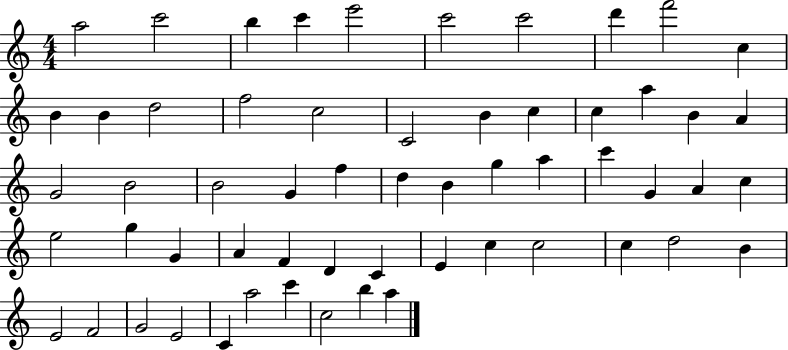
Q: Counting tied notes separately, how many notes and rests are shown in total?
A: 58